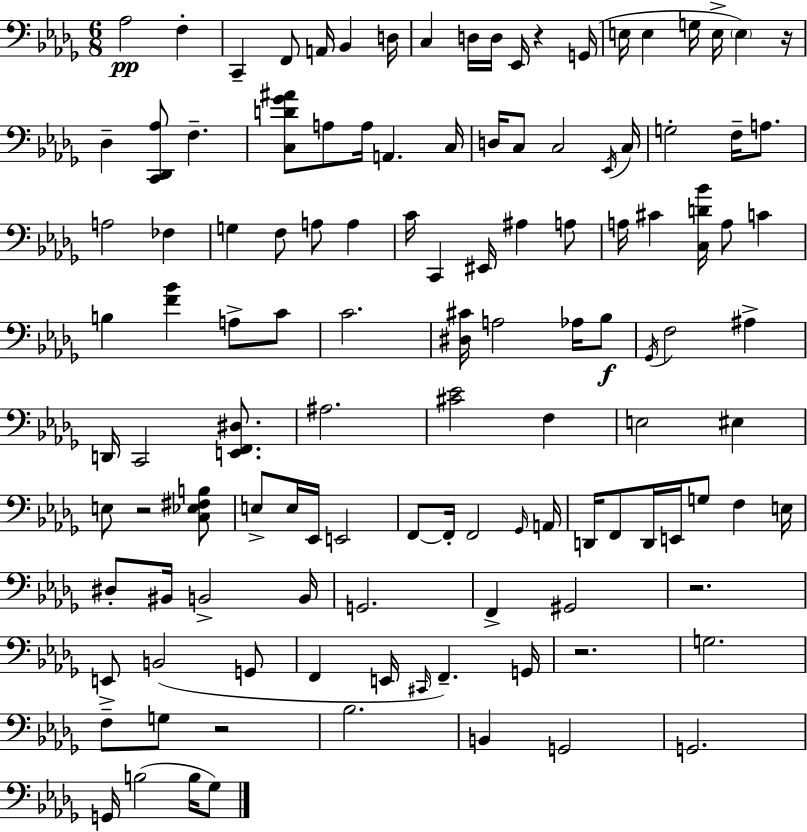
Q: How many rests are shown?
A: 6